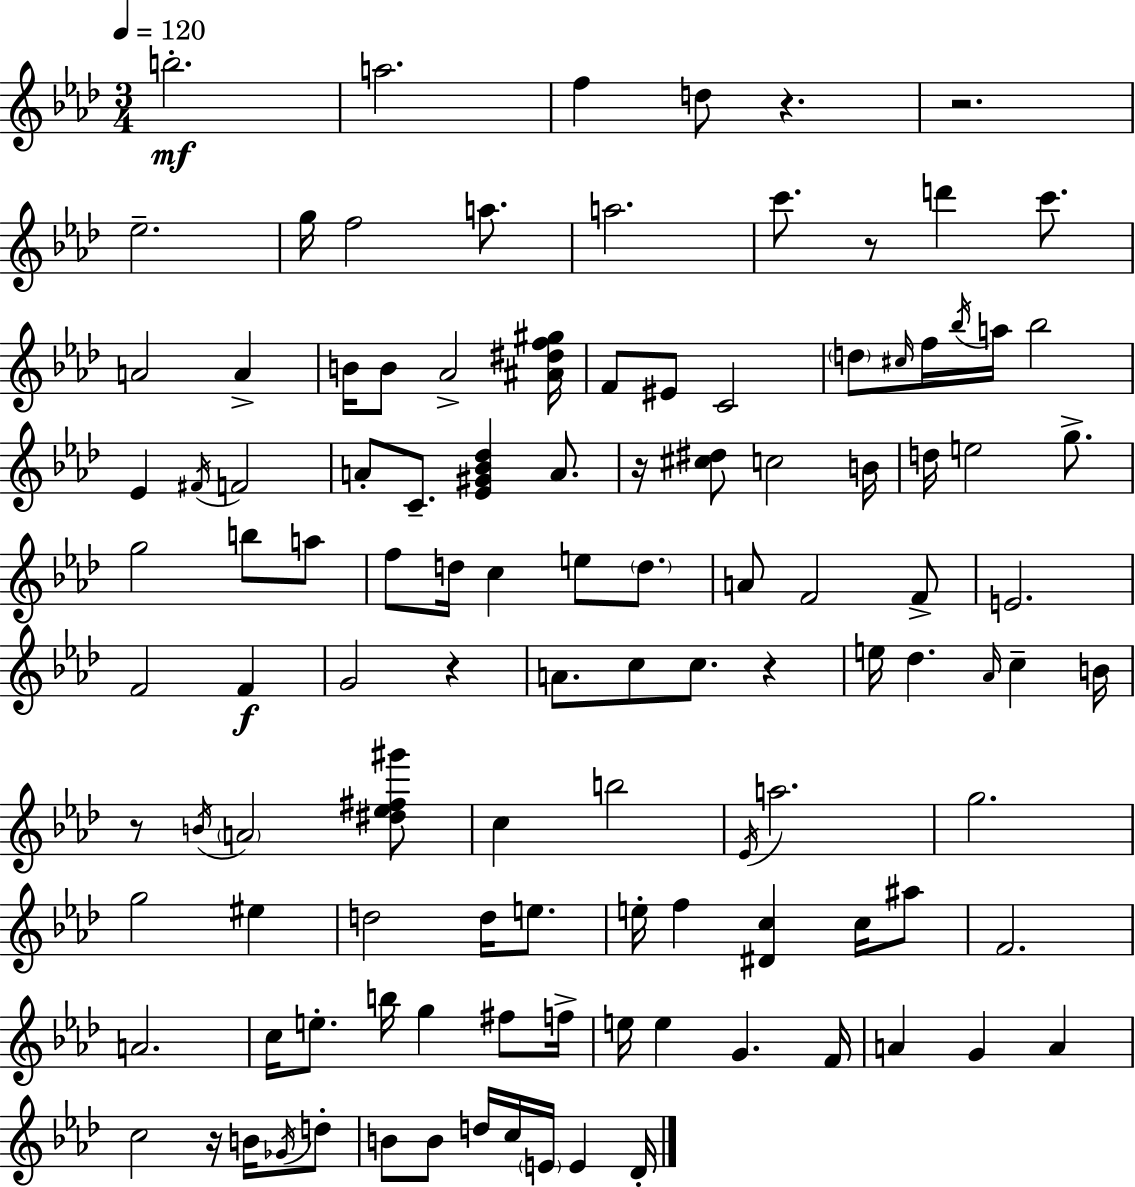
{
  \clef treble
  \numericTimeSignature
  \time 3/4
  \key aes \major
  \tempo 4 = 120
  b''2.-.\mf | a''2. | f''4 d''8 r4. | r2. | \break ees''2.-- | g''16 f''2 a''8. | a''2. | c'''8. r8 d'''4 c'''8. | \break a'2 a'4-> | b'16 b'8 aes'2-> <ais' dis'' f'' gis''>16 | f'8 eis'8 c'2 | \parenthesize d''8 \grace { cis''16 } f''16 \acciaccatura { bes''16 } a''16 bes''2 | \break ees'4 \acciaccatura { fis'16 } f'2 | a'8-. c'8.-- <ees' gis' bes' des''>4 a'8. | r16 <cis'' dis''>8 c''2 b'16 | d''16 e''2 g''8.-> | \break g''2 b''8 a''8 | f''8 d''16 c''4 e''8 \parenthesize d''8. | a'8 f'2 f'8-> | e'2. | \break f'2 f'4\f | g'2 r4 | a'8. c''8 c''8. r4 | e''16 des''4. \grace { aes'16 } c''4-- b'16 | \break r8 \acciaccatura { b'16 } \parenthesize a'2 <dis'' ees'' fis'' gis'''>8 | c''4 b''2 | \acciaccatura { ees'16 } a''2. | g''2. | \break g''2 eis''4 | d''2 d''16 e''8. | e''16-. f''4 <dis' c''>4 c''16 ais''8 | f'2. | \break a'2. | c''16 e''8.-. b''16 g''4 fis''8 f''16-> | e''16 e''4 g'4. f'16 | a'4 g'4 a'4 | \break c''2 r16 b'16 \acciaccatura { ges'16 } d''8-. | b'8 b'8 d''16 c''16 \parenthesize e'16 e'4 des'16-. | \bar "|."
}